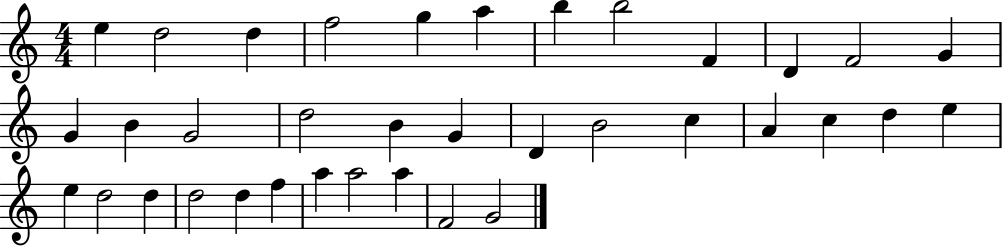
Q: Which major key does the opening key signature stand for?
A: C major